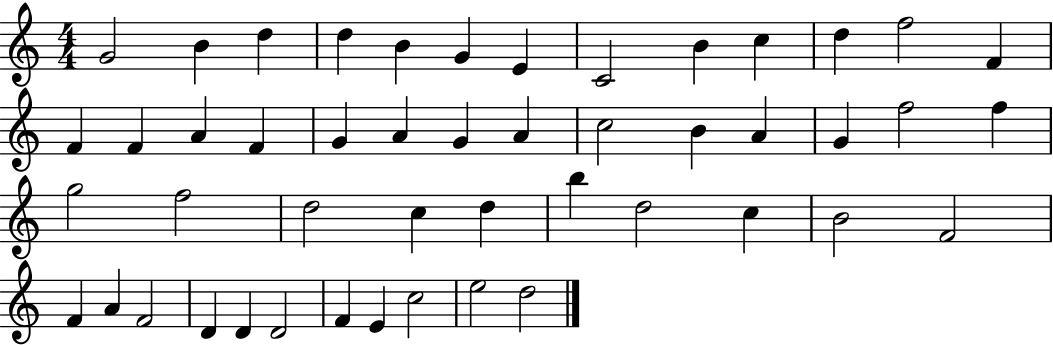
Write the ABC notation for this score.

X:1
T:
M:4/4
L:1/8
K:C
G4 B2 d2 | d2 B2 G2 E2 | C4 B2 c2 | d2 f4 F2 |
F2 F2 A2 F2 | G2 A2 G2 A2 | c4 B2 A2 | G2 f4 f2 |
g4 f4 | d4 c2 d2 | b2 d4 c2 | B4 F4 |
F2 A2 F4 | D2 D2 D4 | F2 E2 c4 | e4 d4 |]